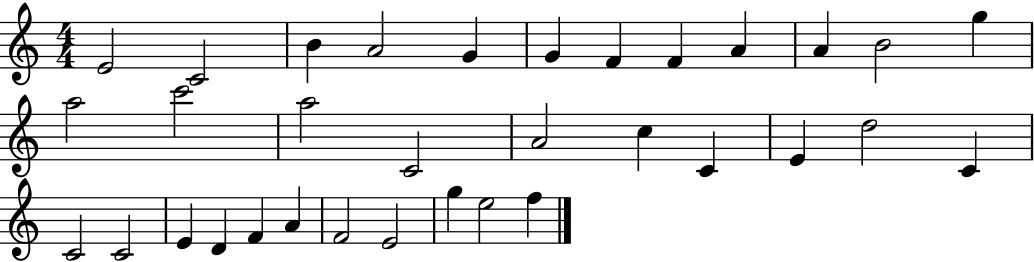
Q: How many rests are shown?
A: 0